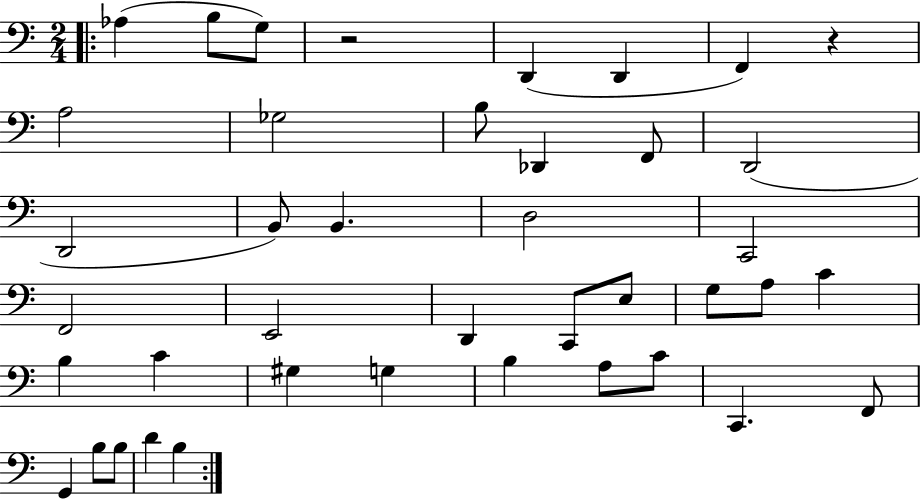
{
  \clef bass
  \numericTimeSignature
  \time 2/4
  \key c \major
  \repeat volta 2 { \bar ".|:" aes4( b8 g8) | r2 | d,4( d,4 | f,4) r4 | \break a2 | ges2 | b8 des,4 f,8 | d,2( | \break d,2 | b,8) b,4. | d2 | c,2 | \break f,2 | e,2 | d,4 c,8 e8 | g8 a8 c'4 | \break b4 c'4 | gis4 g4 | b4 a8 c'8 | c,4. f,8 | \break g,4 b8 b8 | d'4 b4 | }
}